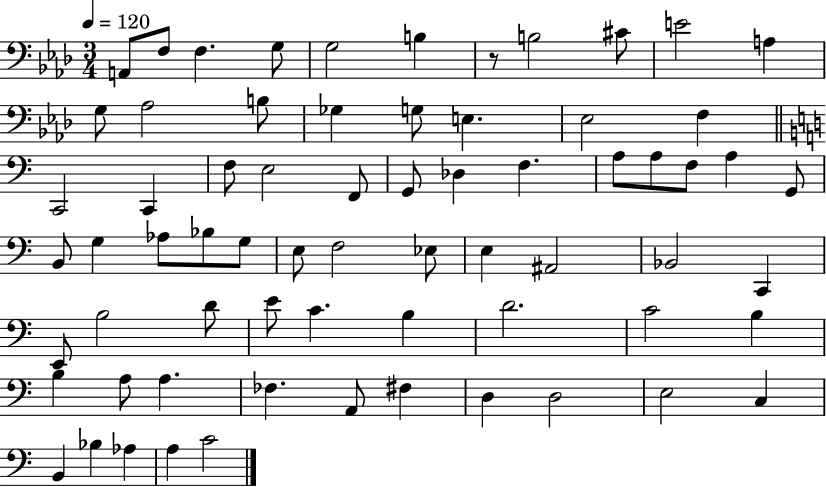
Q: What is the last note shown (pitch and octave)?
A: C4